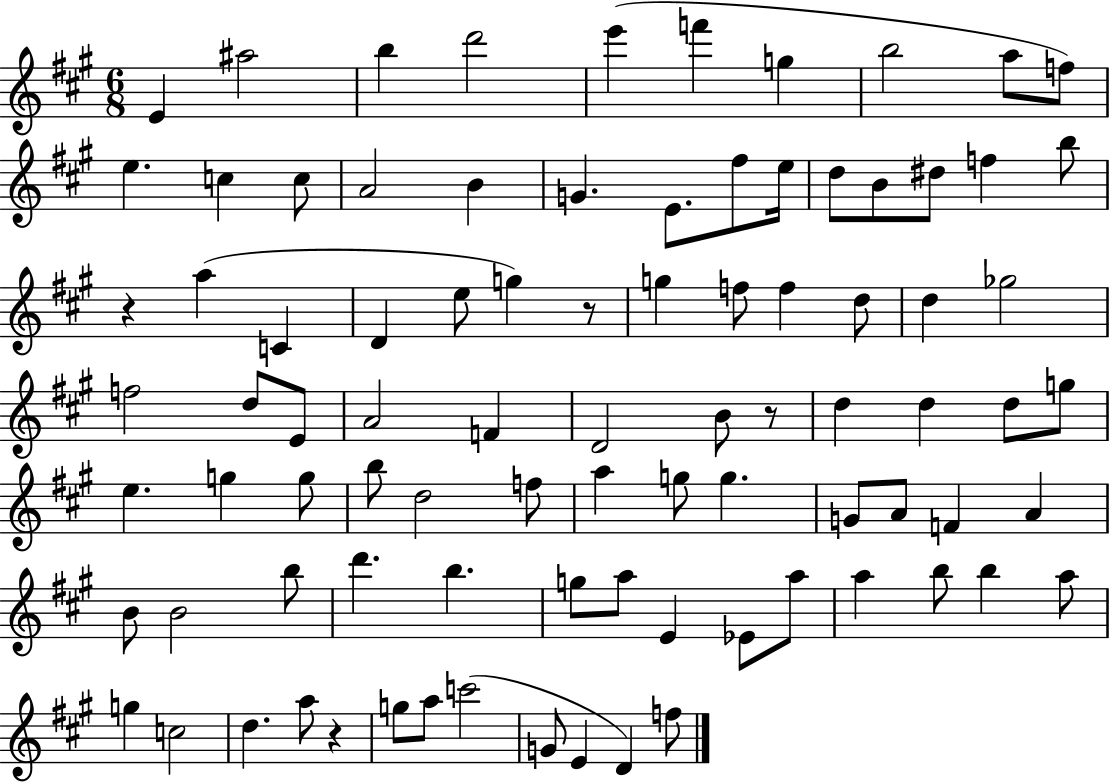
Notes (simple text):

E4/q A#5/h B5/q D6/h E6/q F6/q G5/q B5/h A5/e F5/e E5/q. C5/q C5/e A4/h B4/q G4/q. E4/e. F#5/e E5/s D5/e B4/e D#5/e F5/q B5/e R/q A5/q C4/q D4/q E5/e G5/q R/e G5/q F5/e F5/q D5/e D5/q Gb5/h F5/h D5/e E4/e A4/h F4/q D4/h B4/e R/e D5/q D5/q D5/e G5/e E5/q. G5/q G5/e B5/e D5/h F5/e A5/q G5/e G5/q. G4/e A4/e F4/q A4/q B4/e B4/h B5/e D6/q. B5/q. G5/e A5/e E4/q Eb4/e A5/e A5/q B5/e B5/q A5/e G5/q C5/h D5/q. A5/e R/q G5/e A5/e C6/h G4/e E4/q D4/q F5/e